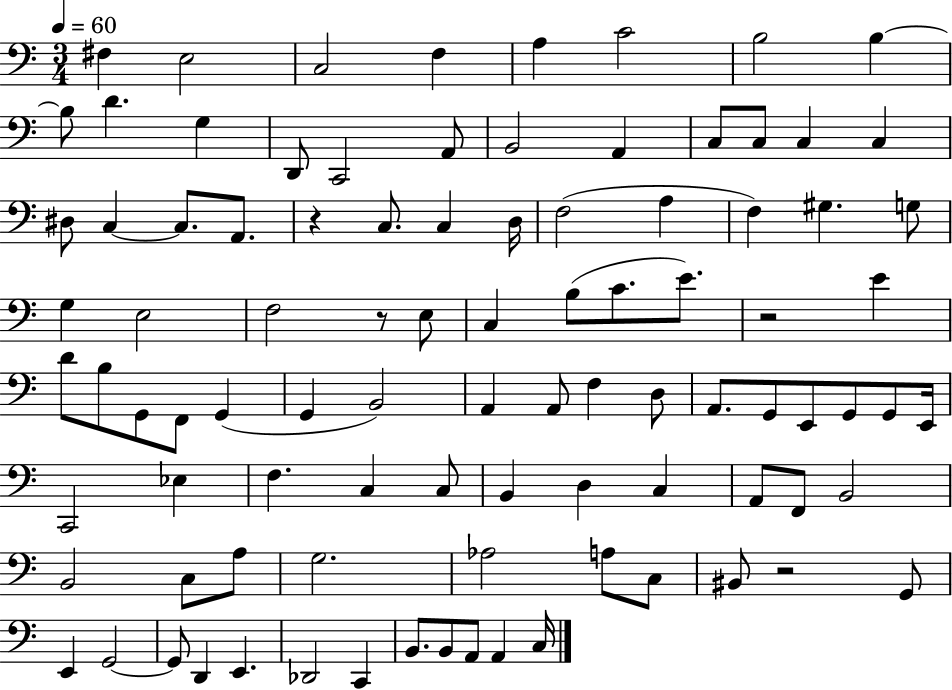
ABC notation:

X:1
T:
M:3/4
L:1/8
Q:1/4=60
K:C clef=bass
^F,2 E,4 | C,4 F,2 | A,2 C4 | B,4 B,2- |
B, D3 G,2 | D,, C,,4 A,, | B,,4 A,,2 | C, C, C,2 C,2 |
^D, C,2- C,3/2 A,,3/2 | z2 C,3/2 C,2 D,/2 | (F,4 A,2 | F,2) ^G,3 =G, |
G,2 E,4 | F,4 z E, | C,2 (B, C3/2 E3/2) | z4 E2 |
D B, G,, F,, (G,,2 | G,,2 B,,4) | A,,2 A,, F,2 D, | A,,3/2 G,, E,, G,, G,, E,,/2 |
C,,4 _E,2 | F,3 C,2 C, | B,,2 D,2 C,2 | A,, F,, B,,4 |
B,,4 C, A, | G,6 | _A,4 =A, C, | ^B,, z4 G,, |
E,,2 G,,4- | G,, D,,2 E,,3 | _D,,4 C,,2 | B,,3/2 B,, A,, A,,2 C,/2 |]